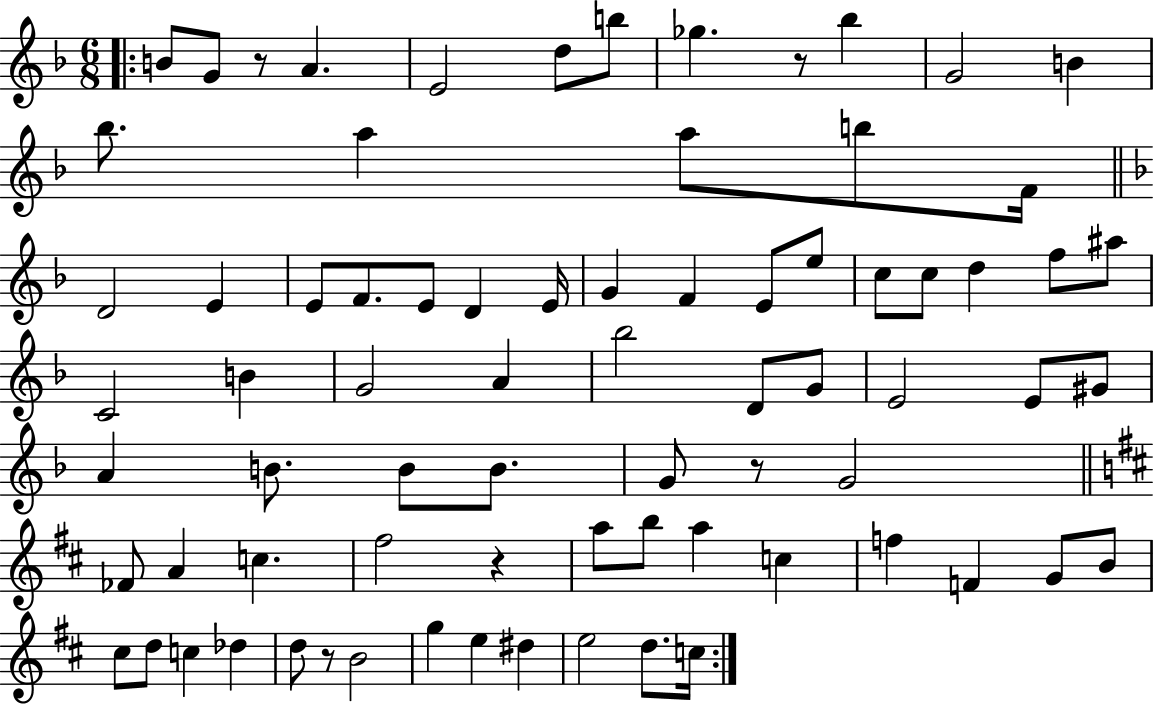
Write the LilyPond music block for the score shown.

{
  \clef treble
  \numericTimeSignature
  \time 6/8
  \key f \major
  \repeat volta 2 { \bar ".|:" b'8 g'8 r8 a'4. | e'2 d''8 b''8 | ges''4. r8 bes''4 | g'2 b'4 | \break bes''8. a''4 a''8 b''8 f'16 | \bar "||" \break \key f \major d'2 e'4 | e'8 f'8. e'8 d'4 e'16 | g'4 f'4 e'8 e''8 | c''8 c''8 d''4 f''8 ais''8 | \break c'2 b'4 | g'2 a'4 | bes''2 d'8 g'8 | e'2 e'8 gis'8 | \break a'4 b'8. b'8 b'8. | g'8 r8 g'2 | \bar "||" \break \key d \major fes'8 a'4 c''4. | fis''2 r4 | a''8 b''8 a''4 c''4 | f''4 f'4 g'8 b'8 | \break cis''8 d''8 c''4 des''4 | d''8 r8 b'2 | g''4 e''4 dis''4 | e''2 d''8. c''16 | \break }
}